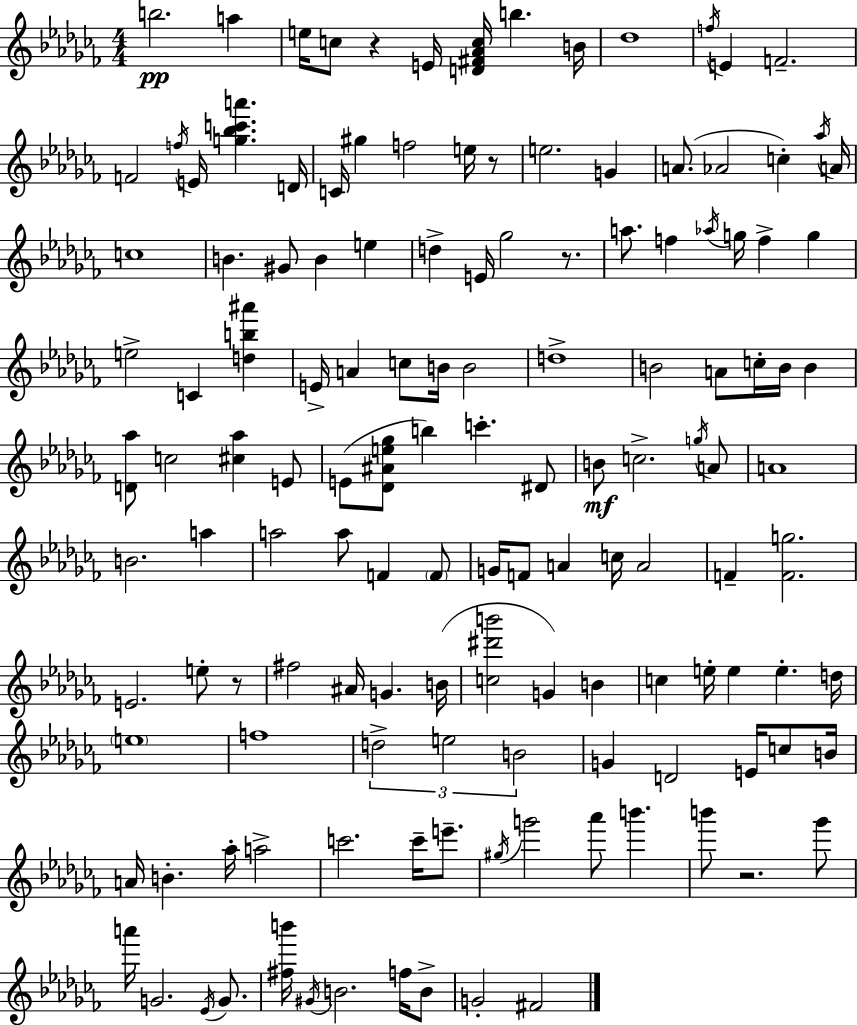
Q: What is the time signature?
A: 4/4